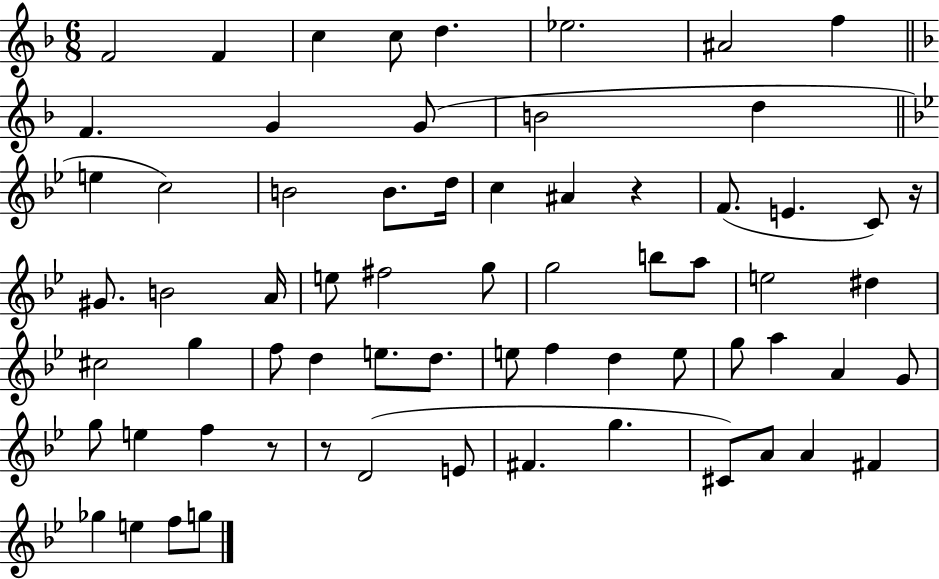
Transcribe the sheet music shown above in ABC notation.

X:1
T:
M:6/8
L:1/8
K:F
F4 F2 | c2 c d3 | _e6 | ^A4 f2 ||
K:Dm
F3 G2 (G | =B4 d2 ||
K:Gm
=e2 c4) | =B4 =B3/2 d/2 | c2 ^A2 z2 | (F3/2 =E3 C) z/2 |
^G3/2 =B4 A/2 | =e ^f4 g | g4 =b a | =e4 ^d2 |
^c4 g2 | f d2 =e3/2 d3/2 | =e f2 d2 =e | g a2 A2 G |
g =e2 f2 z | z (D4 =E | ^F3 g3 | ^C) A A2 ^F2 |
_g2 =e2 f =g |]